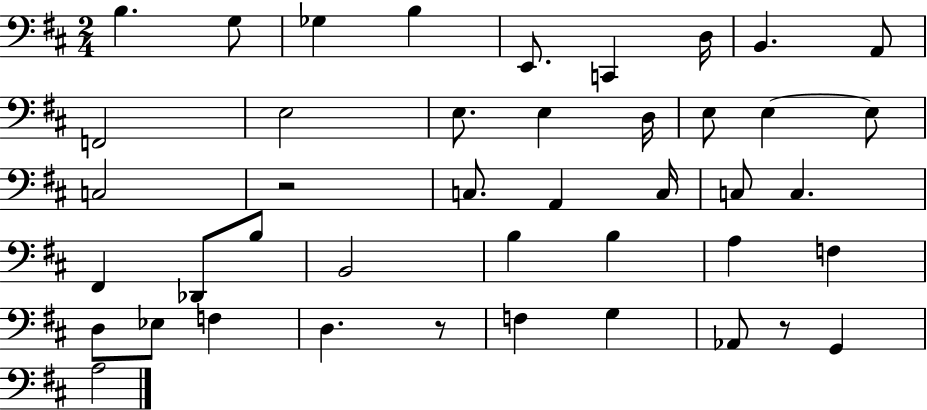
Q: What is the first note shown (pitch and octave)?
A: B3